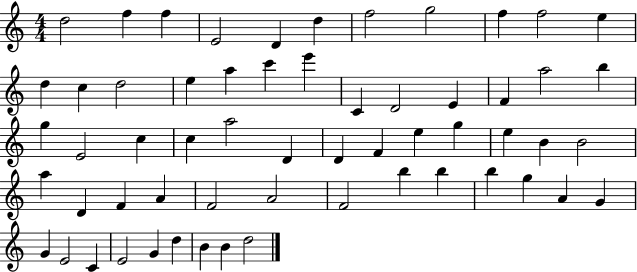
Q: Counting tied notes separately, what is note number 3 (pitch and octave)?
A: F5